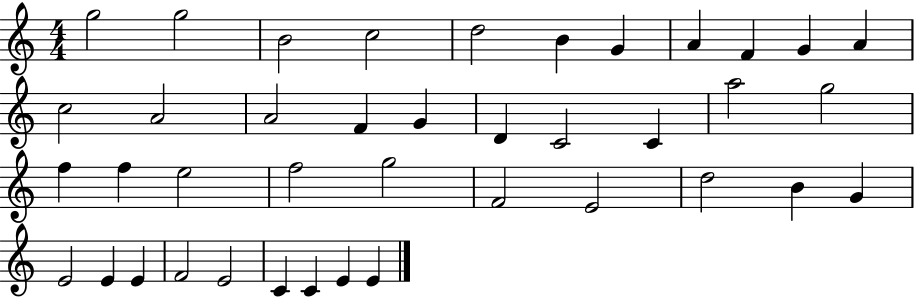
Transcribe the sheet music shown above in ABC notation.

X:1
T:
M:4/4
L:1/8
K:C
g4 g4 | B4 c4 | d4 B2 G2 | A2 F2 G2 A2 |
c4 A4 | A4 F2 G2 | D2 C4 C2 | a4 g4 |
f2 f2 e4 | f4 g4 | F4 E4 | d4 B2 G2 |
E4 E2 E2 | F4 E4 | C2 C2 E2 E2 |]